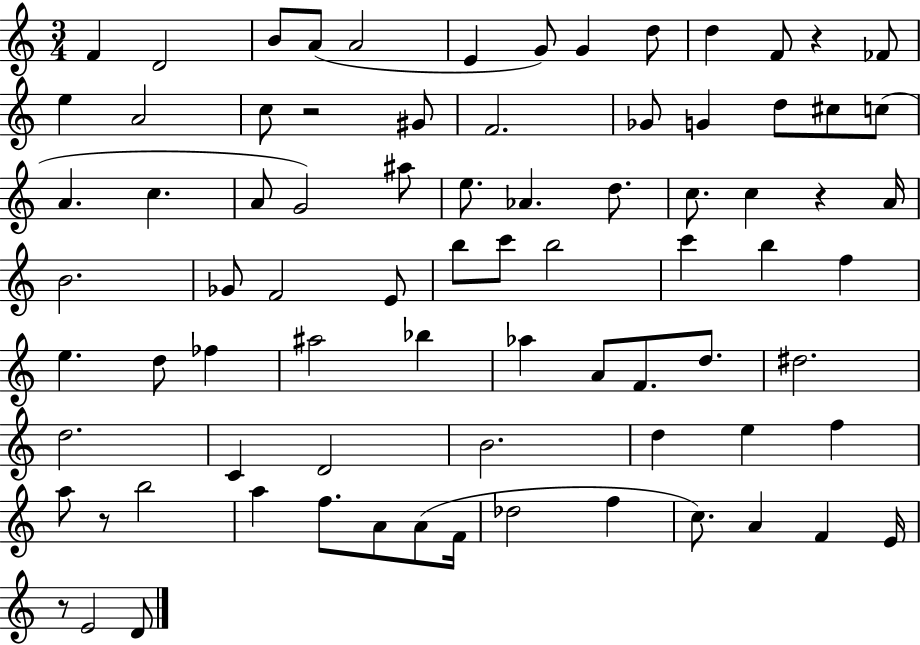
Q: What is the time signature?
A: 3/4